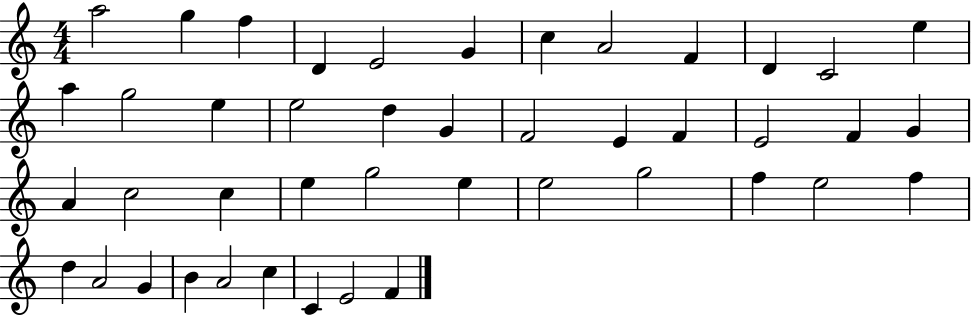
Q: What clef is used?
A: treble